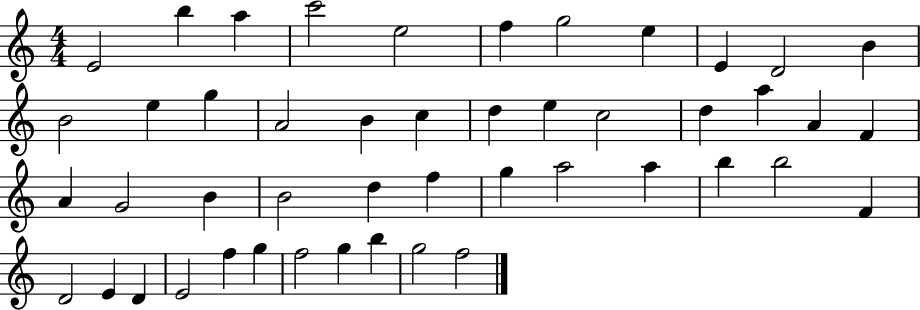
E4/h B5/q A5/q C6/h E5/h F5/q G5/h E5/q E4/q D4/h B4/q B4/h E5/q G5/q A4/h B4/q C5/q D5/q E5/q C5/h D5/q A5/q A4/q F4/q A4/q G4/h B4/q B4/h D5/q F5/q G5/q A5/h A5/q B5/q B5/h F4/q D4/h E4/q D4/q E4/h F5/q G5/q F5/h G5/q B5/q G5/h F5/h